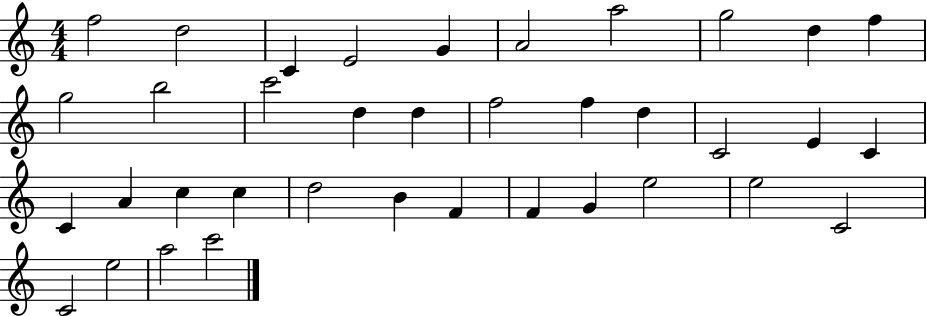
{
  \clef treble
  \numericTimeSignature
  \time 4/4
  \key c \major
  f''2 d''2 | c'4 e'2 g'4 | a'2 a''2 | g''2 d''4 f''4 | \break g''2 b''2 | c'''2 d''4 d''4 | f''2 f''4 d''4 | c'2 e'4 c'4 | \break c'4 a'4 c''4 c''4 | d''2 b'4 f'4 | f'4 g'4 e''2 | e''2 c'2 | \break c'2 e''2 | a''2 c'''2 | \bar "|."
}